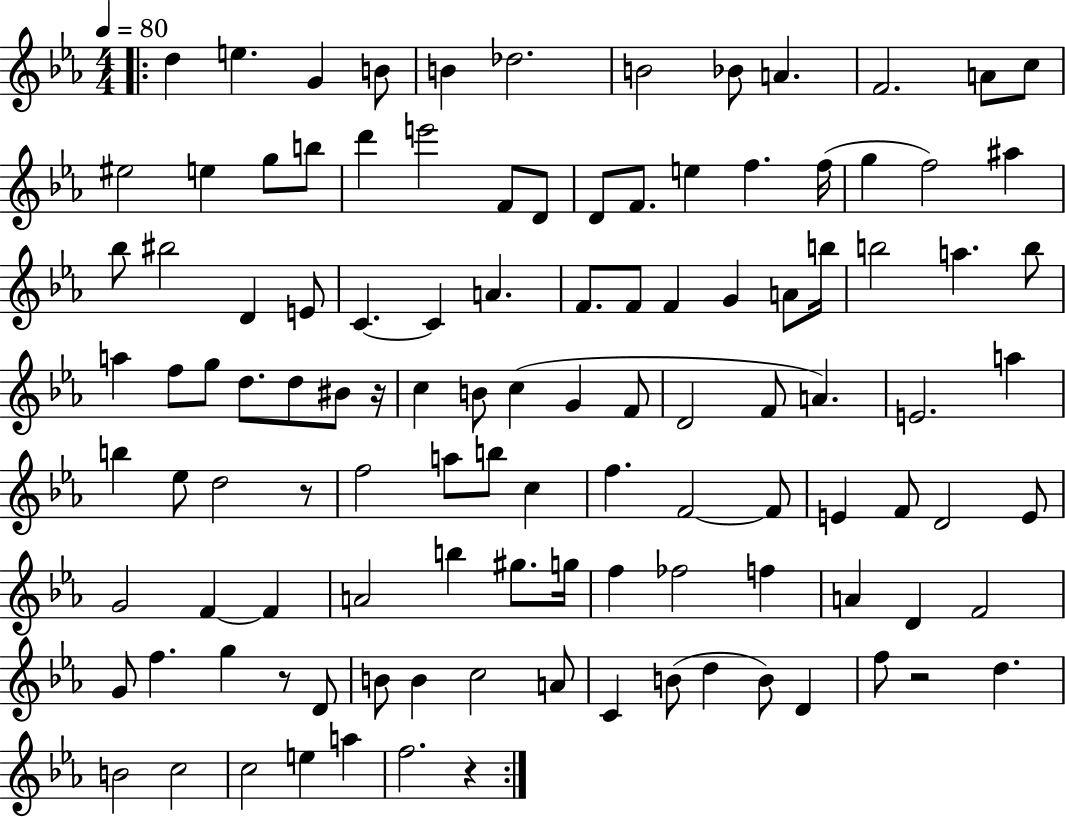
D5/q E5/q. G4/q B4/e B4/q Db5/h. B4/h Bb4/e A4/q. F4/h. A4/e C5/e E#5/h E5/q G5/e B5/e D6/q E6/h F4/e D4/e D4/e F4/e. E5/q F5/q. F5/s G5/q F5/h A#5/q Bb5/e B#5/h D4/q E4/e C4/q. C4/q A4/q. F4/e. F4/e F4/q G4/q A4/e B5/s B5/h A5/q. B5/e A5/q F5/e G5/e D5/e. D5/e B#4/e R/s C5/q B4/e C5/q G4/q F4/e D4/h F4/e A4/q. E4/h. A5/q B5/q Eb5/e D5/h R/e F5/h A5/e B5/e C5/q F5/q. F4/h F4/e E4/q F4/e D4/h E4/e G4/h F4/q F4/q A4/h B5/q G#5/e. G5/s F5/q Fb5/h F5/q A4/q D4/q F4/h G4/e F5/q. G5/q R/e D4/e B4/e B4/q C5/h A4/e C4/q B4/e D5/q B4/e D4/q F5/e R/h D5/q. B4/h C5/h C5/h E5/q A5/q F5/h. R/q